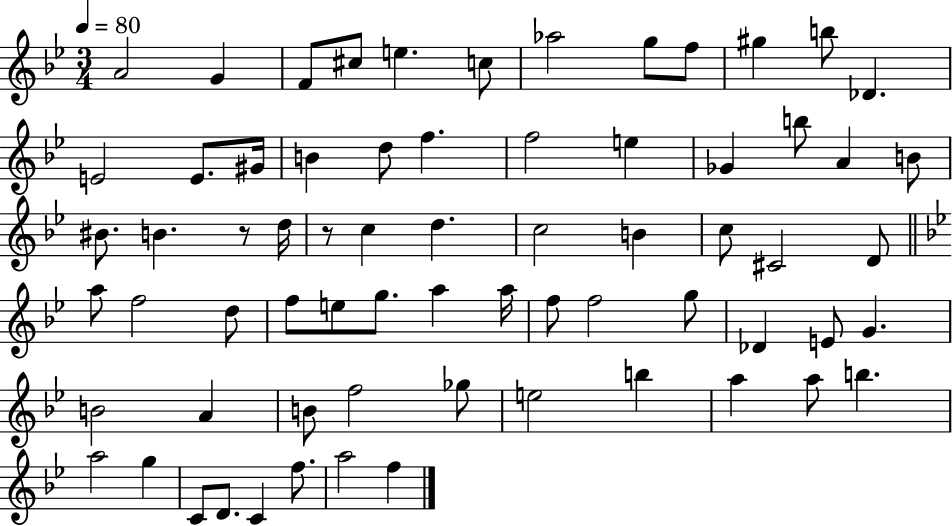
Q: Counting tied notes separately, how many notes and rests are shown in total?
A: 68